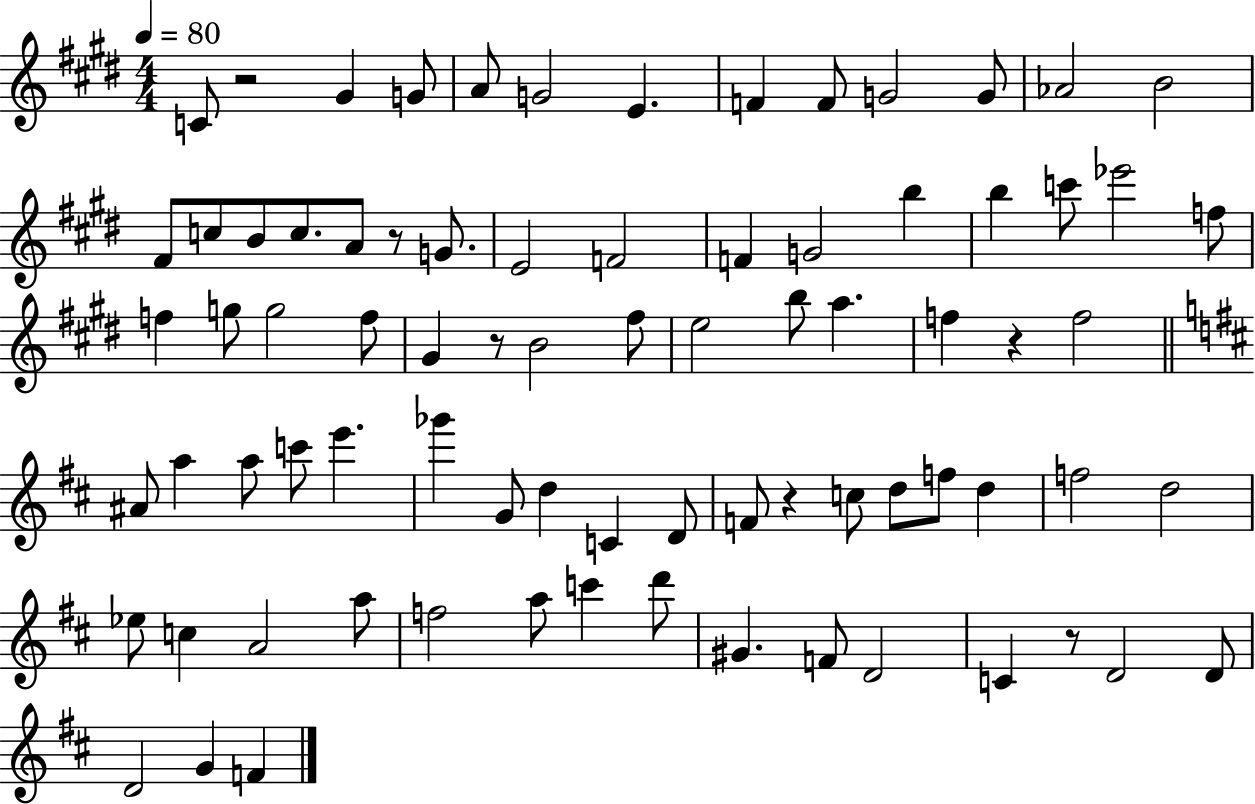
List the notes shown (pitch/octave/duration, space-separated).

C4/e R/h G#4/q G4/e A4/e G4/h E4/q. F4/q F4/e G4/h G4/e Ab4/h B4/h F#4/e C5/e B4/e C5/e. A4/e R/e G4/e. E4/h F4/h F4/q G4/h B5/q B5/q C6/e Eb6/h F5/e F5/q G5/e G5/h F5/e G#4/q R/e B4/h F#5/e E5/h B5/e A5/q. F5/q R/q F5/h A#4/e A5/q A5/e C6/e E6/q. Gb6/q G4/e D5/q C4/q D4/e F4/e R/q C5/e D5/e F5/e D5/q F5/h D5/h Eb5/e C5/q A4/h A5/e F5/h A5/e C6/q D6/e G#4/q. F4/e D4/h C4/q R/e D4/h D4/e D4/h G4/q F4/q